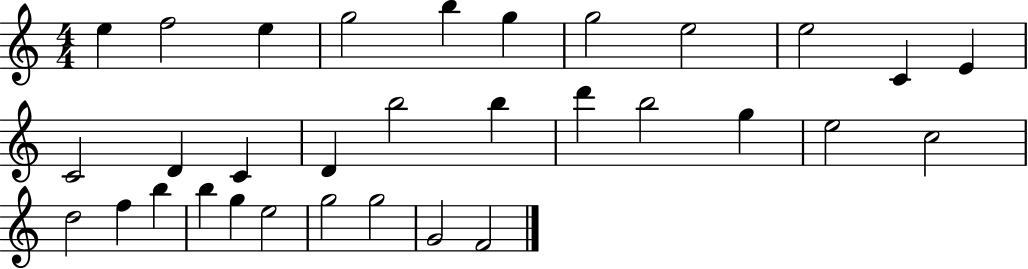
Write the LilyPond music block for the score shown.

{
  \clef treble
  \numericTimeSignature
  \time 4/4
  \key c \major
  e''4 f''2 e''4 | g''2 b''4 g''4 | g''2 e''2 | e''2 c'4 e'4 | \break c'2 d'4 c'4 | d'4 b''2 b''4 | d'''4 b''2 g''4 | e''2 c''2 | \break d''2 f''4 b''4 | b''4 g''4 e''2 | g''2 g''2 | g'2 f'2 | \break \bar "|."
}